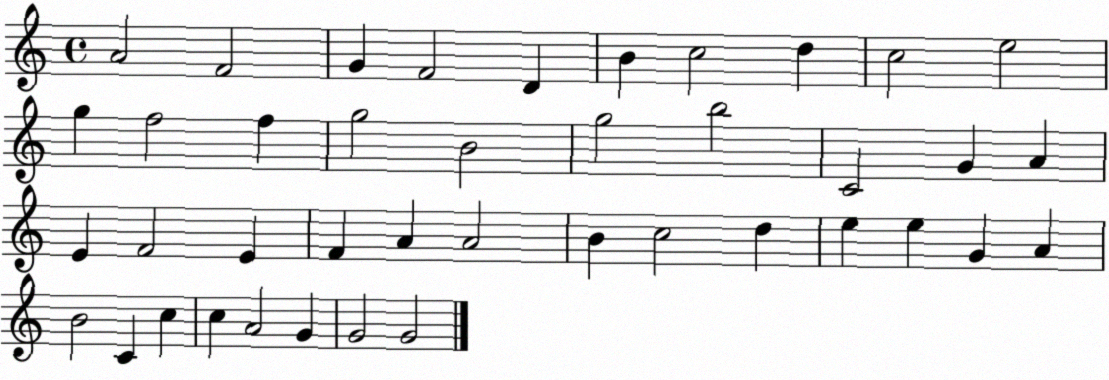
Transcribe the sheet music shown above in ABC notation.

X:1
T:
M:C
L:1/8
K:C
A4 F4 | G2 F4 D2 | B2 c4 d2 | c4 e4 |
g2 f4 f2 | g4 B4 | g4 b4 | C4 G2 A2 |
E2 F4 E2 | F2 A2 A4 | B2 c4 d2 | e2 e2 G2 A2 |
B4 C2 c2 | c2 A4 G2 | G4 G4 |]